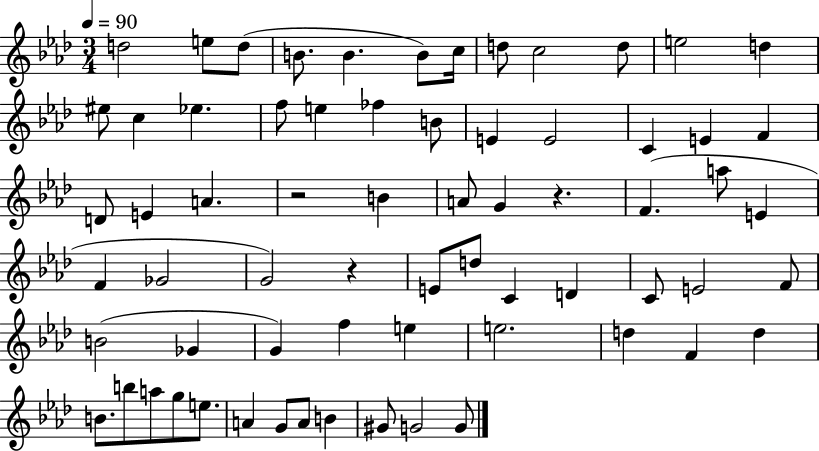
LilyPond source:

{
  \clef treble
  \numericTimeSignature
  \time 3/4
  \key aes \major
  \tempo 4 = 90
  d''2 e''8 d''8( | b'8. b'4. b'8) c''16 | d''8 c''2 d''8 | e''2 d''4 | \break eis''8 c''4 ees''4. | f''8 e''4 fes''4 b'8 | e'4 e'2 | c'4 e'4 f'4 | \break d'8 e'4 a'4. | r2 b'4 | a'8 g'4 r4. | f'4.( a''8 e'4 | \break f'4 ges'2 | g'2) r4 | e'8 d''8 c'4 d'4 | c'8 e'2 f'8 | \break b'2( ges'4 | g'4) f''4 e''4 | e''2. | d''4 f'4 d''4 | \break b'8. b''8 a''8 g''8 e''8. | a'4 g'8 a'8 b'4 | gis'8 g'2 g'8 | \bar "|."
}